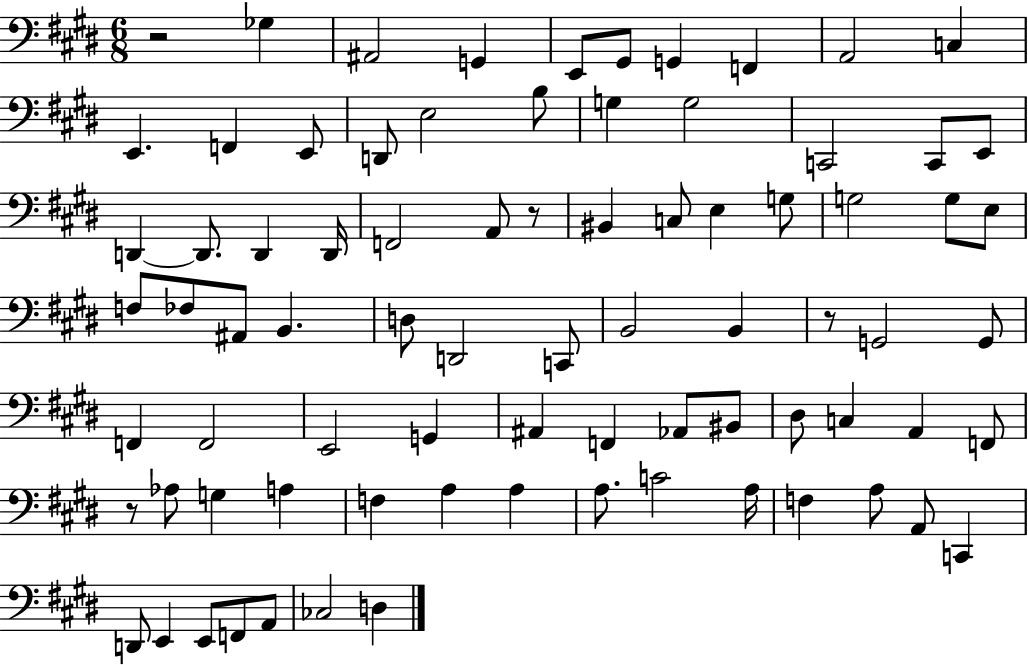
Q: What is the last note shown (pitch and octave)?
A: D3